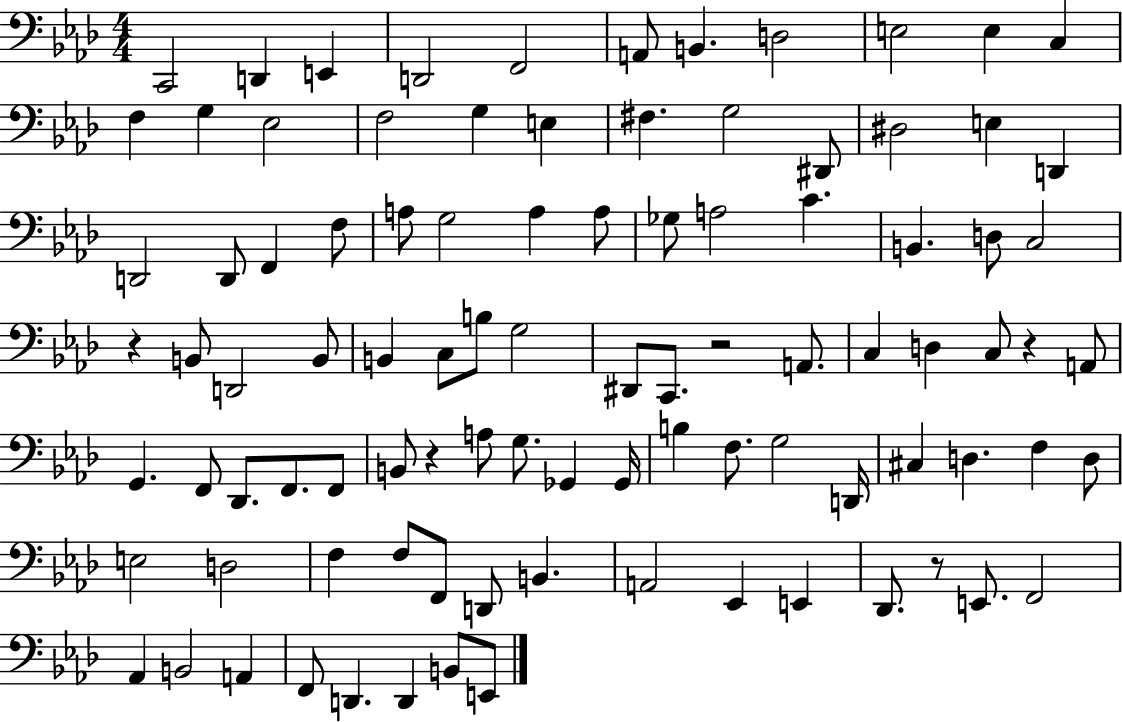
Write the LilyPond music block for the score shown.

{
  \clef bass
  \numericTimeSignature
  \time 4/4
  \key aes \major
  c,2 d,4 e,4 | d,2 f,2 | a,8 b,4. d2 | e2 e4 c4 | \break f4 g4 ees2 | f2 g4 e4 | fis4. g2 dis,8 | dis2 e4 d,4 | \break d,2 d,8 f,4 f8 | a8 g2 a4 a8 | ges8 a2 c'4. | b,4. d8 c2 | \break r4 b,8 d,2 b,8 | b,4 c8 b8 g2 | dis,8 c,8. r2 a,8. | c4 d4 c8 r4 a,8 | \break g,4. f,8 des,8. f,8. f,8 | b,8 r4 a8 g8. ges,4 ges,16 | b4 f8. g2 d,16 | cis4 d4. f4 d8 | \break e2 d2 | f4 f8 f,8 d,8 b,4. | a,2 ees,4 e,4 | des,8. r8 e,8. f,2 | \break aes,4 b,2 a,4 | f,8 d,4. d,4 b,8 e,8 | \bar "|."
}